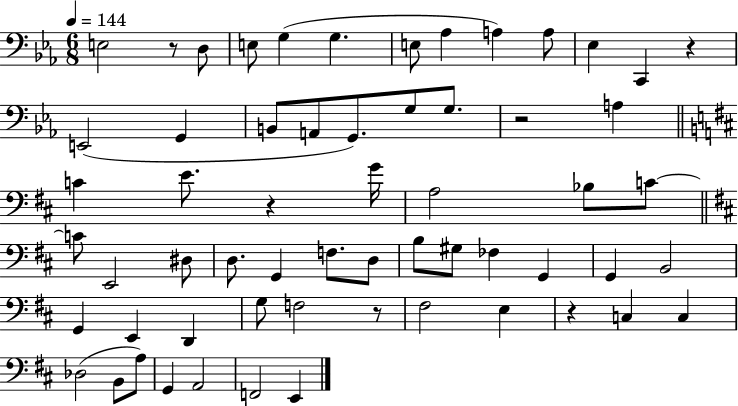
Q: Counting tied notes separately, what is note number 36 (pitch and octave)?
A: G2